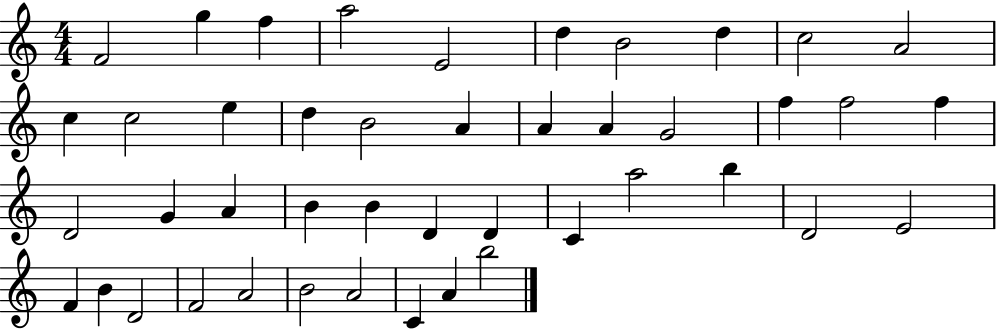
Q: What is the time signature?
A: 4/4